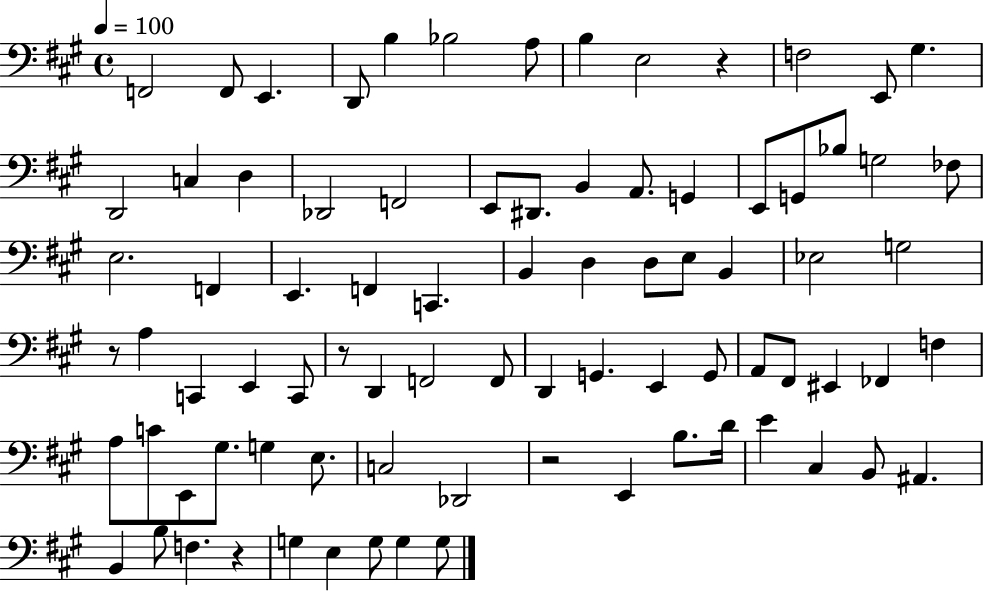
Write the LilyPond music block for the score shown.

{
  \clef bass
  \time 4/4
  \defaultTimeSignature
  \key a \major
  \tempo 4 = 100
  f,2 f,8 e,4. | d,8 b4 bes2 a8 | b4 e2 r4 | f2 e,8 gis4. | \break d,2 c4 d4 | des,2 f,2 | e,8 dis,8. b,4 a,8. g,4 | e,8 g,8 bes8 g2 fes8 | \break e2. f,4 | e,4. f,4 c,4. | b,4 d4 d8 e8 b,4 | ees2 g2 | \break r8 a4 c,4 e,4 c,8 | r8 d,4 f,2 f,8 | d,4 g,4. e,4 g,8 | a,8 fis,8 eis,4 fes,4 f4 | \break a8 c'8 e,8 gis8. g4 e8. | c2 des,2 | r2 e,4 b8. d'16 | e'4 cis4 b,8 ais,4. | \break b,4 b8 f4. r4 | g4 e4 g8 g4 g8 | \bar "|."
}